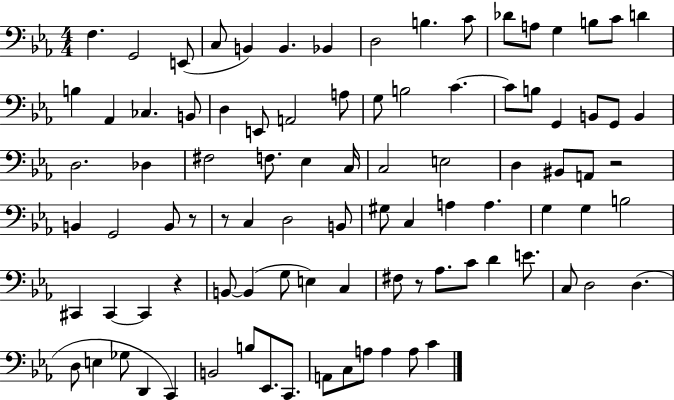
F3/q. G2/h E2/e C3/e B2/q B2/q. Bb2/q D3/h B3/q. C4/e Db4/e A3/e G3/q B3/e C4/e D4/q B3/q Ab2/q Cb3/q. B2/e D3/q E2/e A2/h A3/e G3/e B3/h C4/q. C4/e B3/e G2/q B2/e G2/e B2/q D3/h. Db3/q F#3/h F3/e. Eb3/q C3/s C3/h E3/h D3/q B#2/e A2/e R/h B2/q G2/h B2/e R/e R/e C3/q D3/h B2/e G#3/e C3/q A3/q A3/q. G3/q G3/q B3/h C#2/q C#2/q C#2/q R/q B2/e B2/q G3/e E3/q C3/q F#3/e R/e Ab3/e. C4/e D4/q E4/e. C3/e D3/h D3/q. D3/e E3/q Gb3/e D2/q C2/q B2/h B3/e Eb2/e. C2/e. A2/e C3/e A3/e A3/q A3/e C4/q